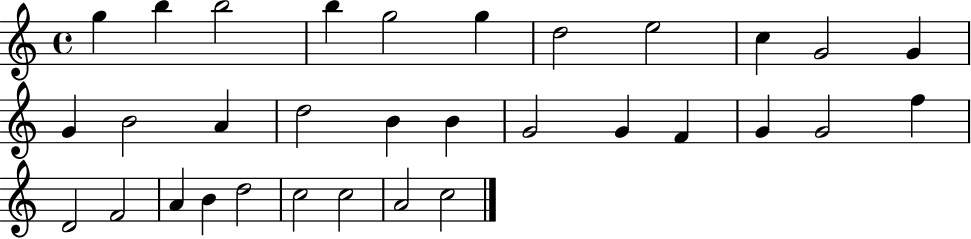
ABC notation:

X:1
T:
M:C
L:1/8
K:C
g2 b2 b4 | b2 g4 g2 | d4 e4 | c2 G4 G2 |
G2 B4 A2 | d4 B2 B2 | G4 G2 F2 | G2 G4 f2 |
D4 F4 | A2 B2 d4 | c4 c4 | A4 c4 |]